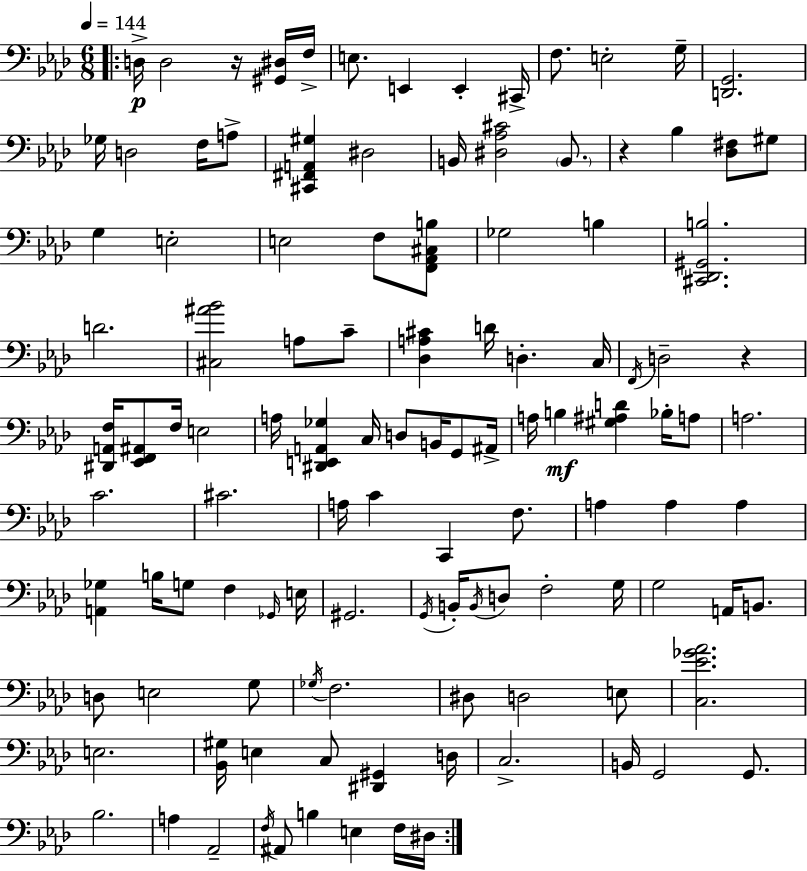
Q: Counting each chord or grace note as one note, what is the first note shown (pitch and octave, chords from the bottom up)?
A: D3